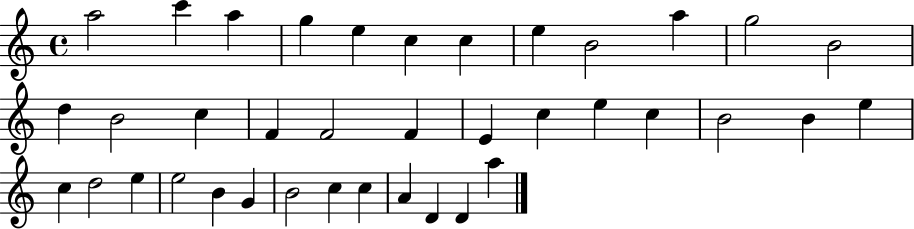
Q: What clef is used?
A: treble